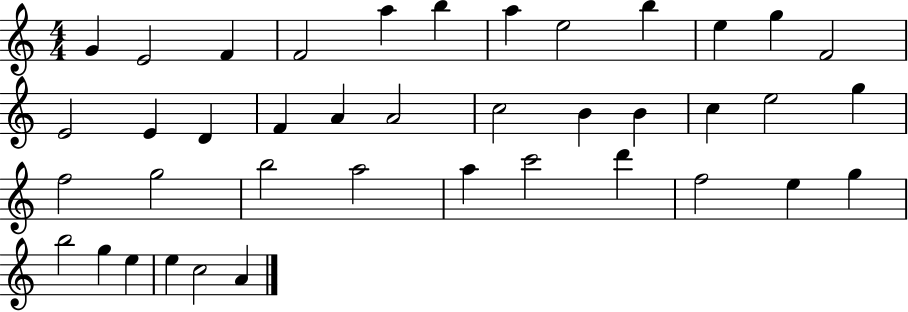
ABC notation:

X:1
T:
M:4/4
L:1/8
K:C
G2 E4 F2 | F4 a2 b2 | a2 e4 b2 | e2 g2 F4 |
E4 E2 D2 | F2 A2 A4 | c4 B2 B2 | c2 e4 g2 |
f4 g4 | b4 a4 | a2 c'4 d'2 | f4 e2 g2 |
b4 g2 e2 | e2 c4 A2 |]